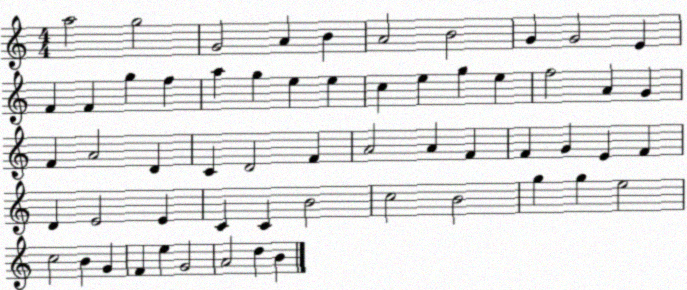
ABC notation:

X:1
T:
M:4/4
L:1/8
K:C
a4 g4 | G4 A2 B2 | A4 B4 | G2 G4 E2 |
F2 F2 g2 f2 | a2 g2 e2 e2 | c2 e2 g2 e2 | f4 A2 G2 |
F2 A4 D2 | C2 D4 F2 | A4 A2 F2 | F2 G2 E2 F2 |
D2 E4 E2 | C2 C2 B4 | c4 B4 | g2 g2 e4 |
c4 B2 G2 | F2 e2 G4 | A4 d2 B2 |]